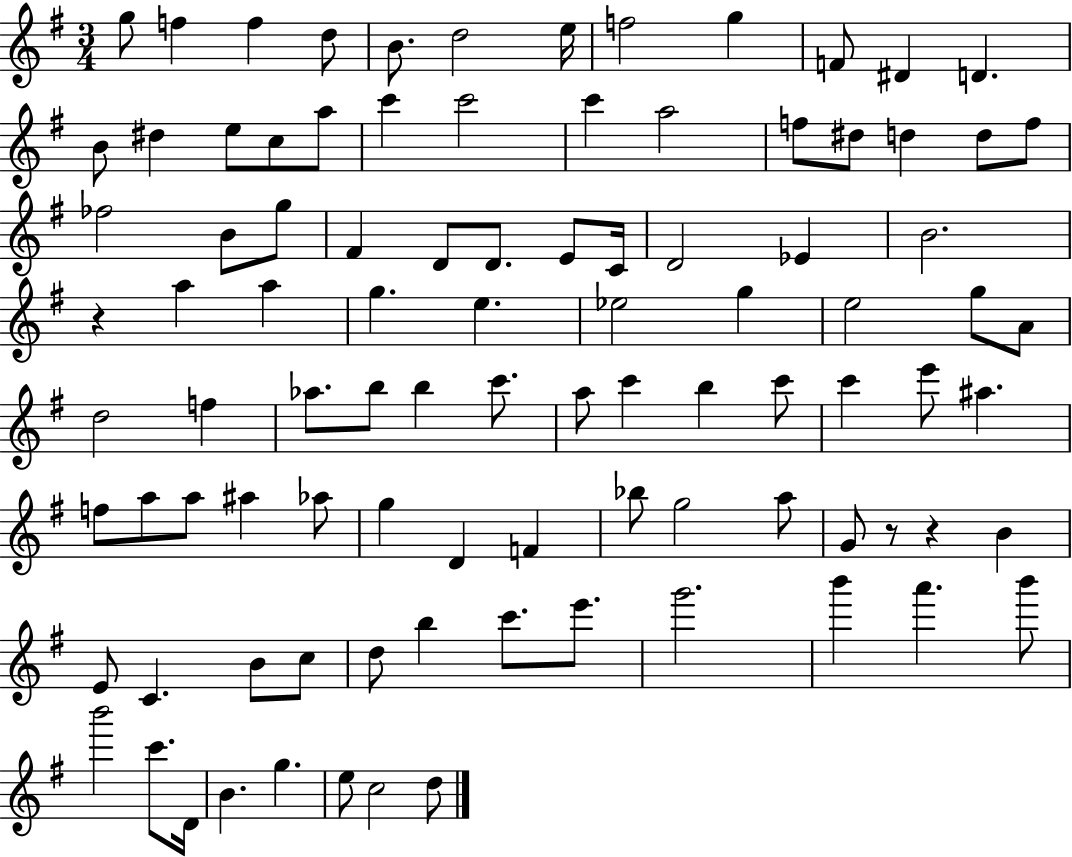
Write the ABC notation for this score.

X:1
T:
M:3/4
L:1/8
K:G
g =f2 =f2 d | B3/2 d4 e/2 | =f4 g2 | =F ^D2 =D3 |
B ^d2 e c a | c'2 c'4 | c'2 a4 | =f ^d =d2 =d =f |
_f4 B g | F2 D D3/2 E C/2 | D4 _E2 | B6 |
z2 a2 a2 | g3 e3 | _e4 g2 | e4 g A |
d4 =f2 | _a3/2 b b2 c'3/2 | a c'2 b2 c' | c'2 e' ^a3 |
=f a a ^a2 _a | g2 D2 =F2 | _b g4 a | G z z2 B2 |
E C3 B c | d b2 c'3/2 e'3/2 | g'6 | b'2 a'3 b' |
b'4 c'3/2 D/2 | B3 g3 | e c4 d |]